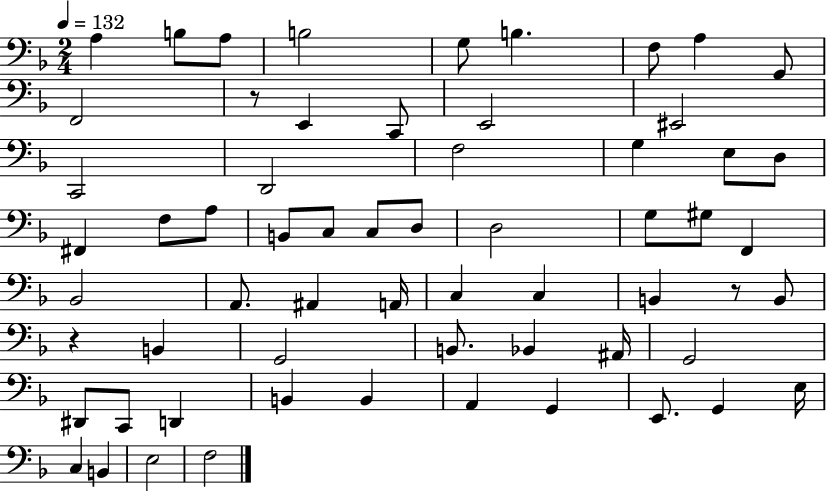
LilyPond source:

{
  \clef bass
  \numericTimeSignature
  \time 2/4
  \key f \major
  \tempo 4 = 132
  a4 b8 a8 | b2 | g8 b4. | f8 a4 g,8 | \break f,2 | r8 e,4 c,8 | e,2 | eis,2 | \break c,2 | d,2 | f2 | g4 e8 d8 | \break fis,4 f8 a8 | b,8 c8 c8 d8 | d2 | g8 gis8 f,4 | \break bes,2 | a,8. ais,4 a,16 | c4 c4 | b,4 r8 b,8 | \break r4 b,4 | g,2 | b,8. bes,4 ais,16 | g,2 | \break dis,8 c,8 d,4 | b,4 b,4 | a,4 g,4 | e,8. g,4 e16 | \break c4 b,4 | e2 | f2 | \bar "|."
}